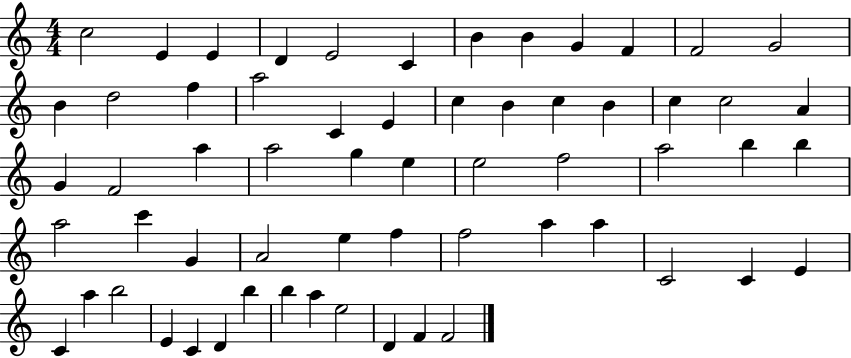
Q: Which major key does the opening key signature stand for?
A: C major